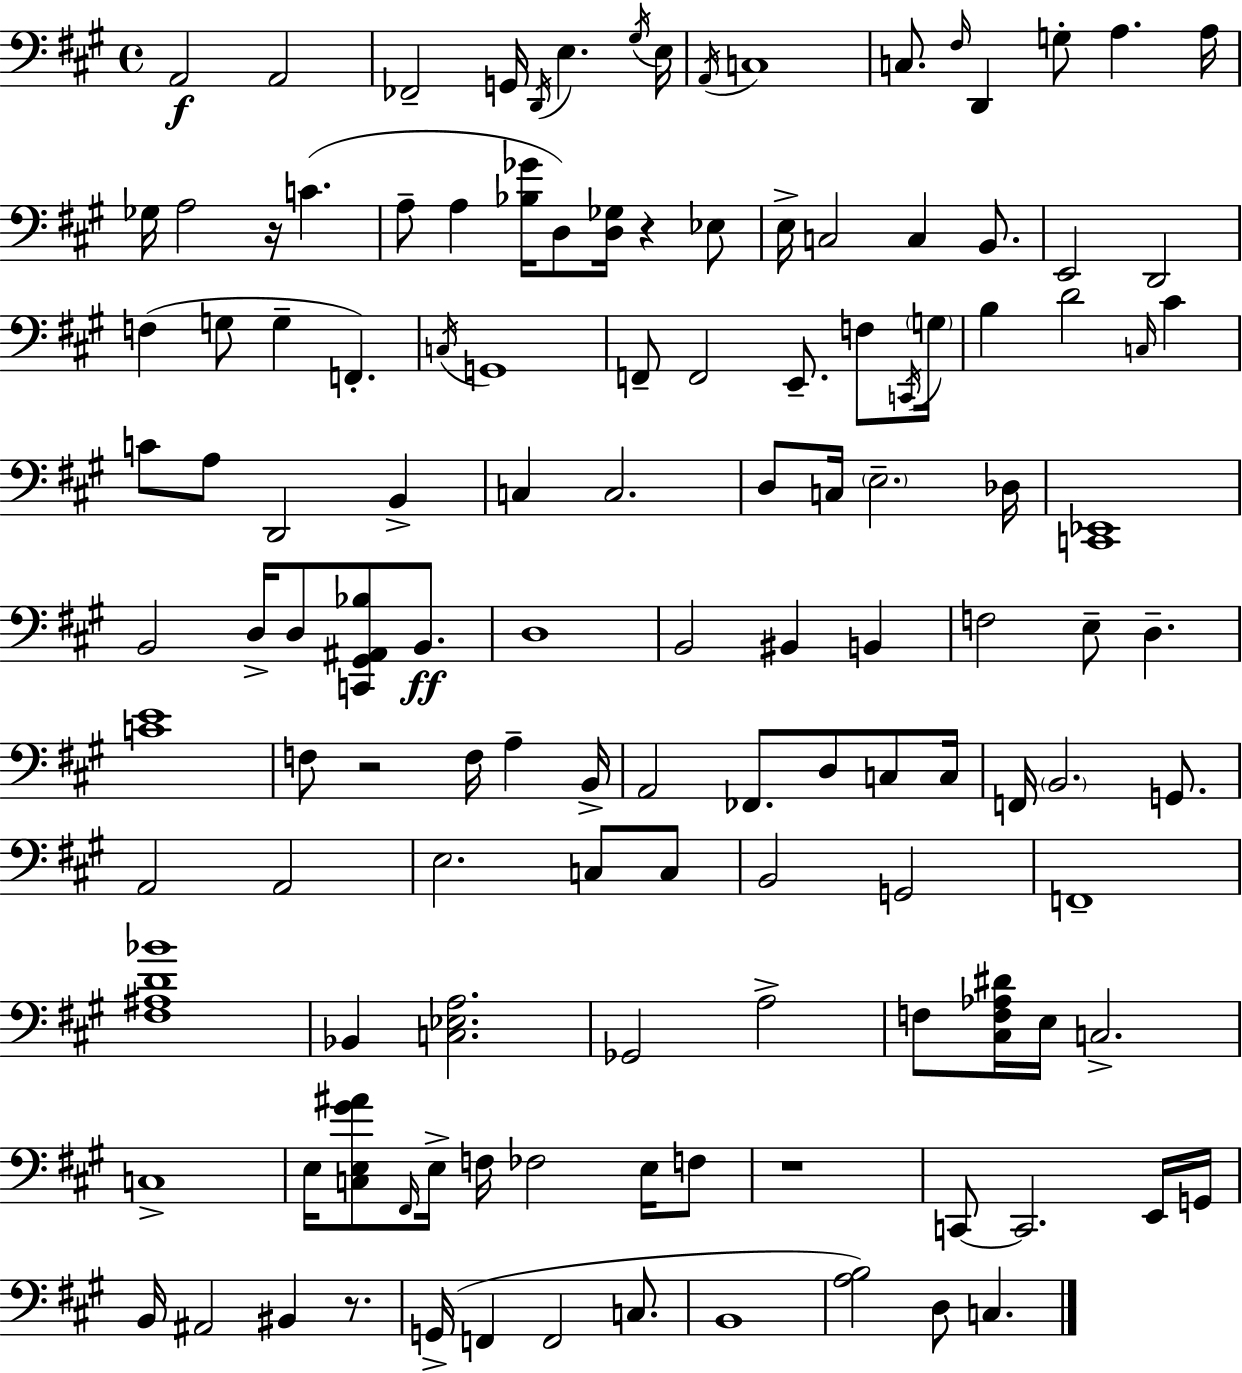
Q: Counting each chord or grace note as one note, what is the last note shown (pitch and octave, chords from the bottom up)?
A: C3